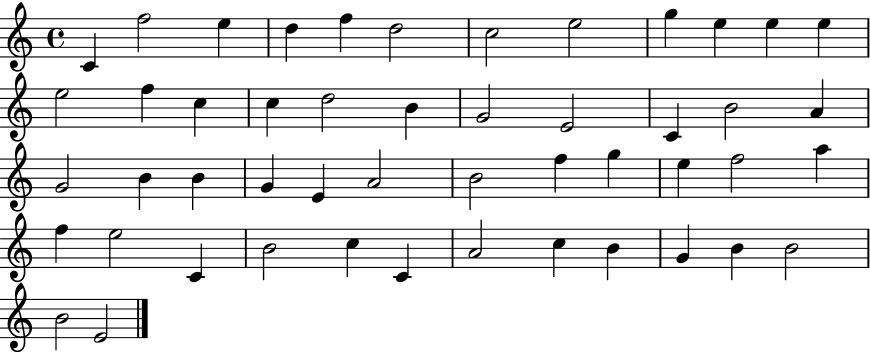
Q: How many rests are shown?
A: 0